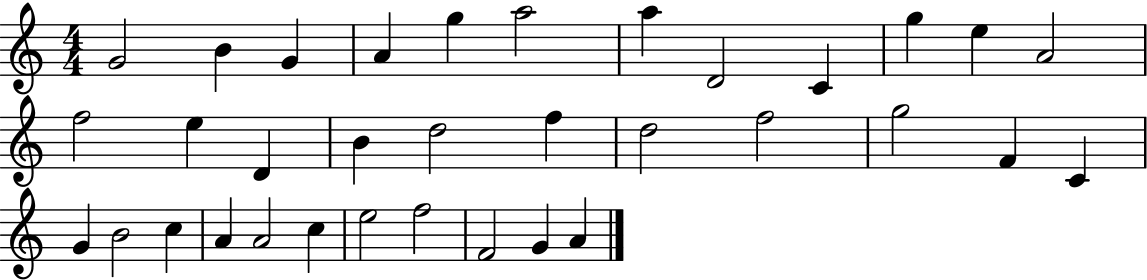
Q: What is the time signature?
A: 4/4